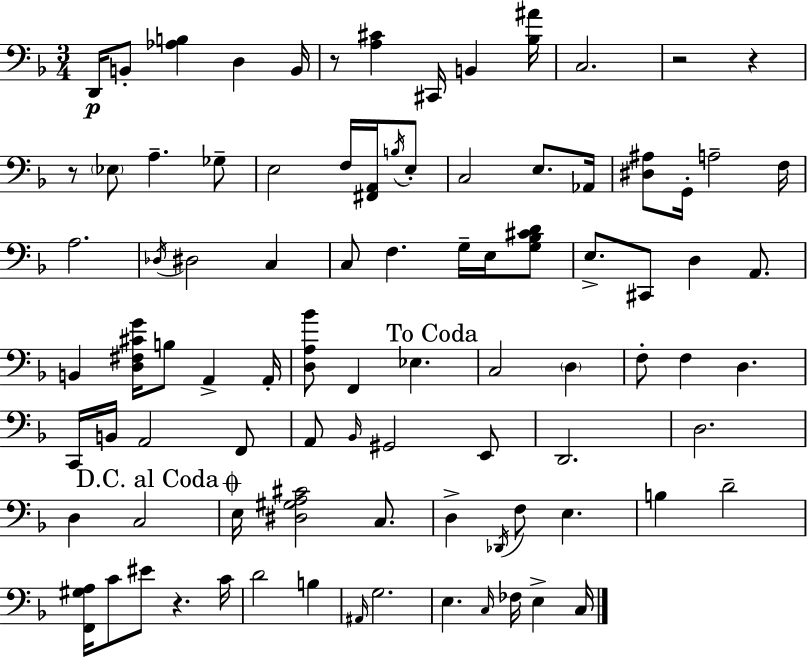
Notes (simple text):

D2/s B2/e [Ab3,B3]/q D3/q B2/s R/e [A3,C#4]/q C#2/s B2/q [Bb3,A#4]/s C3/h. R/h R/q R/e Eb3/e A3/q. Gb3/e E3/h F3/s [F#2,A2]/s {B3/s} E3/e C3/h E3/e. Ab2/s [D#3,A#3]/e G2/s A3/h F3/s A3/h. {Db3/s} D#3/h C3/q C3/e F3/q. G3/s E3/s [G3,Bb3,C#4,D4]/e E3/e. C#2/e D3/q A2/e. B2/q [D3,F#3,C#4,G4]/s B3/e A2/q A2/s [D3,A3,Bb4]/e F2/q Eb3/q. C3/h D3/q F3/e F3/q D3/q. C2/s B2/s A2/h F2/e A2/e {Bb2/s} G#2/h E2/e D2/h. D3/h. D3/q C3/h E3/s [D#3,G#3,A3,C#4]/h C3/e. D3/q {Db2/s} F3/e E3/q. B3/q D4/h [F2,G#3,A3]/s C4/e E#4/e R/q. C4/s D4/h B3/q {A#2/s} G3/h. E3/q. {C3/s} Fb3/s E3/q C3/s